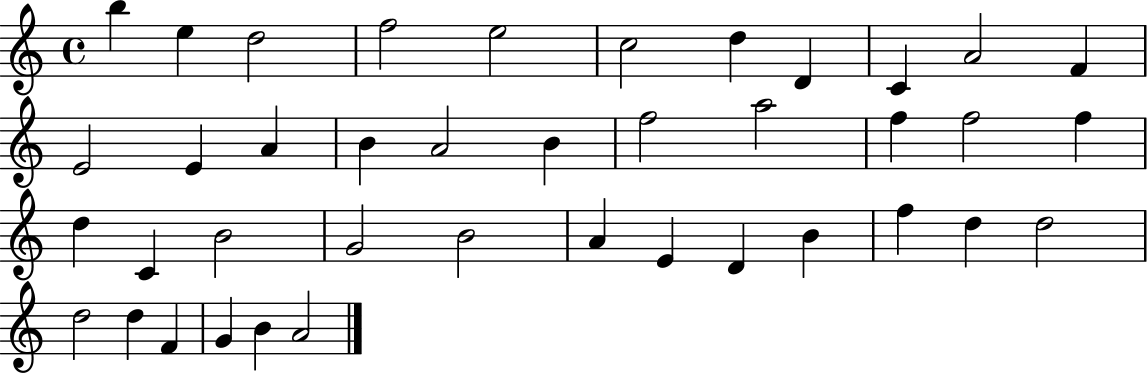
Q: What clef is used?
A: treble